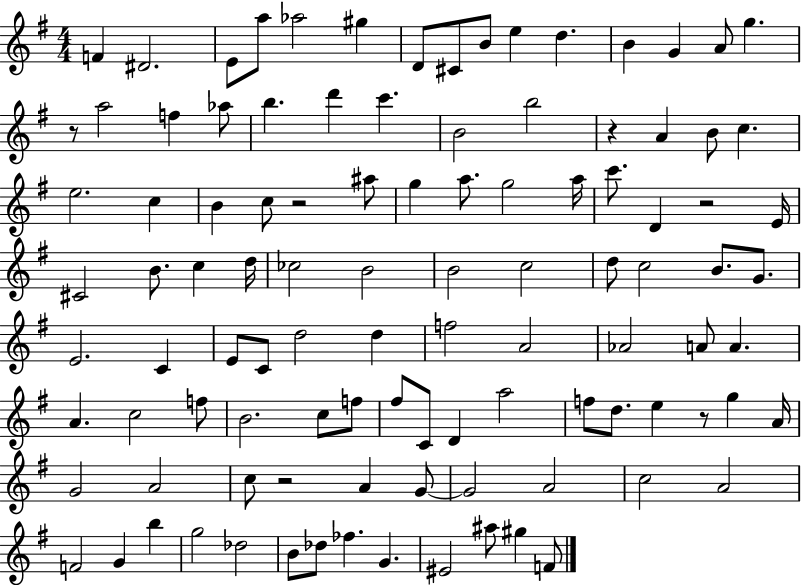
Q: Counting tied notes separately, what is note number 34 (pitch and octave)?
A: G5